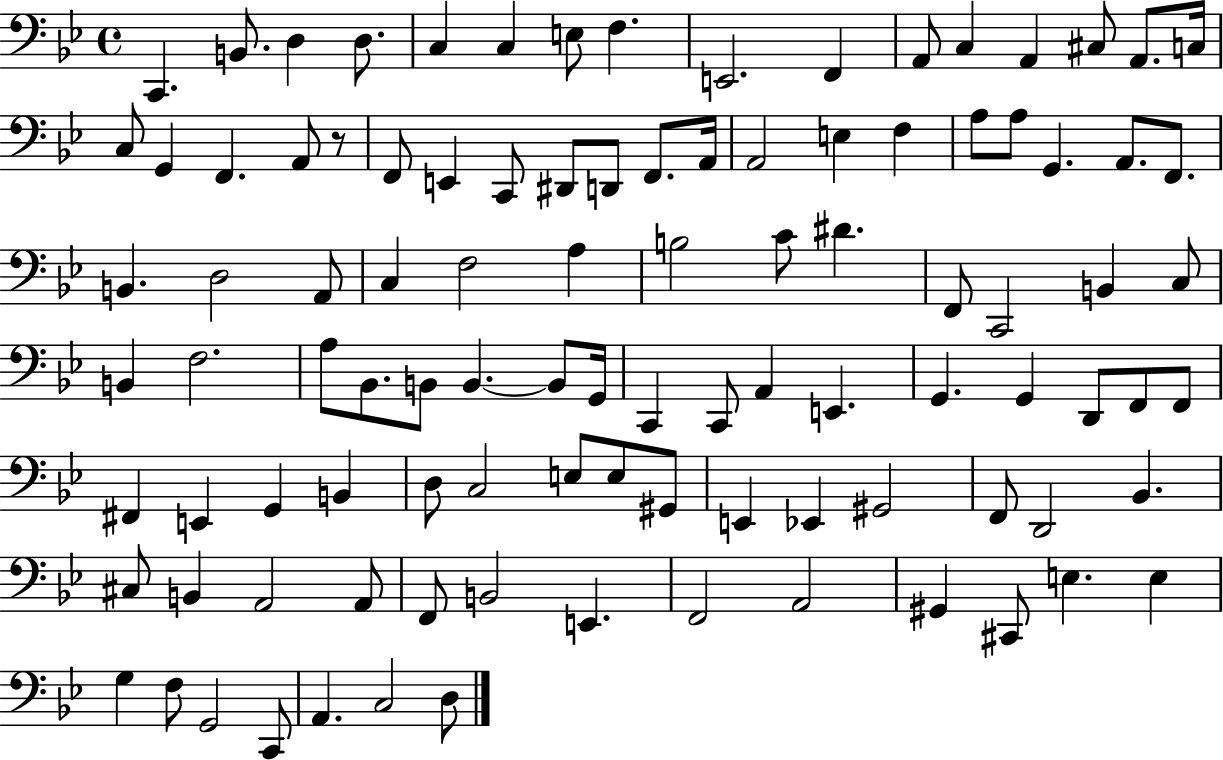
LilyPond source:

{
  \clef bass
  \time 4/4
  \defaultTimeSignature
  \key bes \major
  c,4. b,8. d4 d8. | c4 c4 e8 f4. | e,2. f,4 | a,8 c4 a,4 cis8 a,8. c16 | \break c8 g,4 f,4. a,8 r8 | f,8 e,4 c,8 dis,8 d,8 f,8. a,16 | a,2 e4 f4 | a8 a8 g,4. a,8. f,8. | \break b,4. d2 a,8 | c4 f2 a4 | b2 c'8 dis'4. | f,8 c,2 b,4 c8 | \break b,4 f2. | a8 bes,8. b,8 b,4.~ b,8 g,16 | c,4 c,8 a,4 e,4. | g,4. g,4 d,8 f,8 f,8 | \break fis,4 e,4 g,4 b,4 | d8 c2 e8 e8 gis,8 | e,4 ees,4 gis,2 | f,8 d,2 bes,4. | \break cis8 b,4 a,2 a,8 | f,8 b,2 e,4. | f,2 a,2 | gis,4 cis,8 e4. e4 | \break g4 f8 g,2 c,8 | a,4. c2 d8 | \bar "|."
}